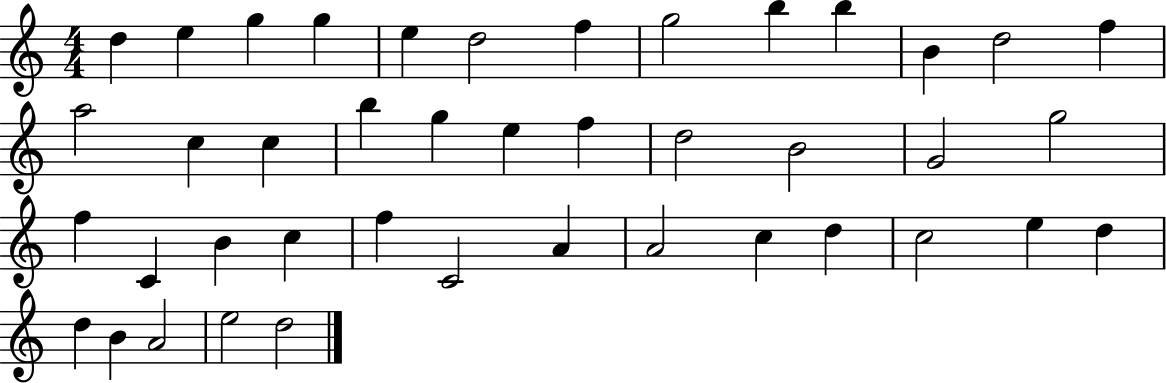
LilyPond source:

{
  \clef treble
  \numericTimeSignature
  \time 4/4
  \key c \major
  d''4 e''4 g''4 g''4 | e''4 d''2 f''4 | g''2 b''4 b''4 | b'4 d''2 f''4 | \break a''2 c''4 c''4 | b''4 g''4 e''4 f''4 | d''2 b'2 | g'2 g''2 | \break f''4 c'4 b'4 c''4 | f''4 c'2 a'4 | a'2 c''4 d''4 | c''2 e''4 d''4 | \break d''4 b'4 a'2 | e''2 d''2 | \bar "|."
}